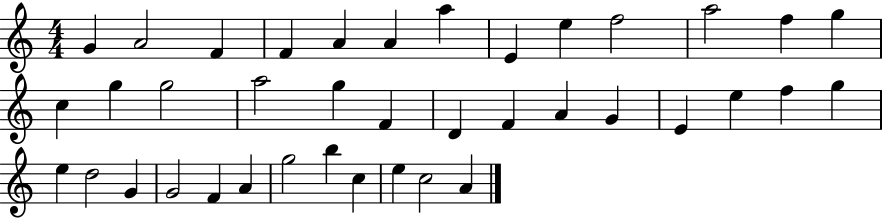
{
  \clef treble
  \numericTimeSignature
  \time 4/4
  \key c \major
  g'4 a'2 f'4 | f'4 a'4 a'4 a''4 | e'4 e''4 f''2 | a''2 f''4 g''4 | \break c''4 g''4 g''2 | a''2 g''4 f'4 | d'4 f'4 a'4 g'4 | e'4 e''4 f''4 g''4 | \break e''4 d''2 g'4 | g'2 f'4 a'4 | g''2 b''4 c''4 | e''4 c''2 a'4 | \break \bar "|."
}